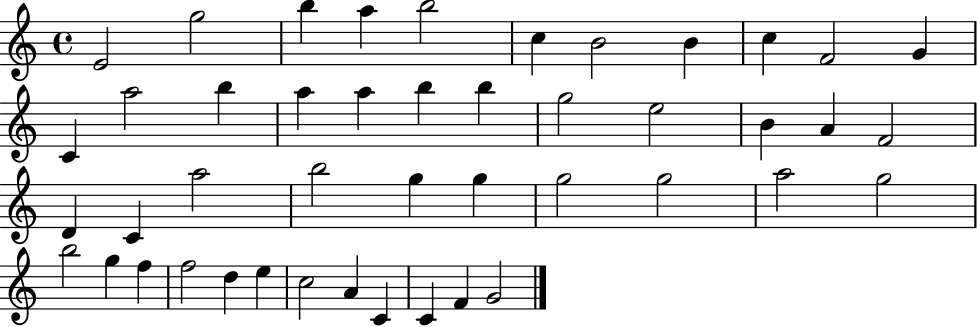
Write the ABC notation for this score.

X:1
T:
M:C
L:1/8
K:C
E4 g4 | b2 a2 b4 | c2 B4 B2 | c2 F4 G2 |
C2 a4 b2 | a2 a2 b2 b2 | g4 e4 | B2 A2 F4 |
D2 C2 a4 | b4 g2 g2 | g4 g4 | a4 g4 |
b4 g2 f2 | f4 d2 e2 | c4 A2 C2 | C2 F2 G4 |]